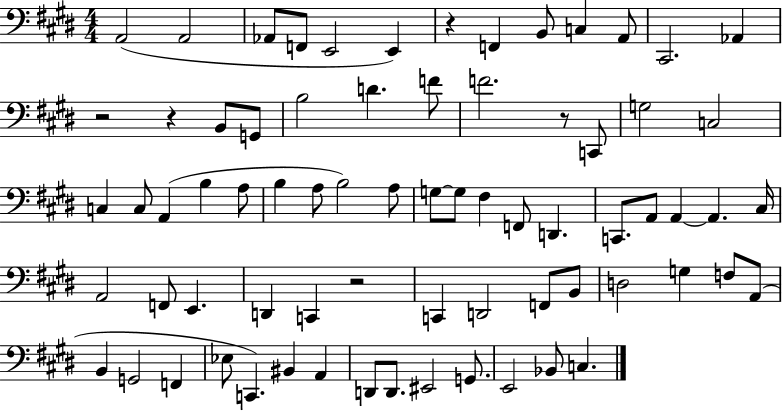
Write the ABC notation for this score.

X:1
T:
M:4/4
L:1/8
K:E clef=bass
(A,,4 A,,4 | _A,, =F,, E,,4 E,,2) | z2 =F,,2 B,, =C,2 A,, | C,,6 _A,,2 |
z4 z2 B,, =G,, | B,4 =D3 =F | =F6 z =C,, | =G,4 =C,4 |
=C,2 =C, (A,,2 B,2 A, | B,2 A, B,4) A, | =G,- =G, F,2 =F,, =D,,3 | =C,,3/2 A,, A,,2- A,,3 ^C,/2 |
A,,4 =F,, E,,3 | =D,,2 =C,,2 z4 | =C,,2 =D,,4 =F,, B,, | =D,4 =G,2 =F, (A,, |
B,,2 =G,,4 =F,,2 | _E, =C,,3) ^B,,2 A,,2 | =D,, =D,,3/2 ^E,,4 =G,,3/2 | E,,4 _B,, =C,3 |]